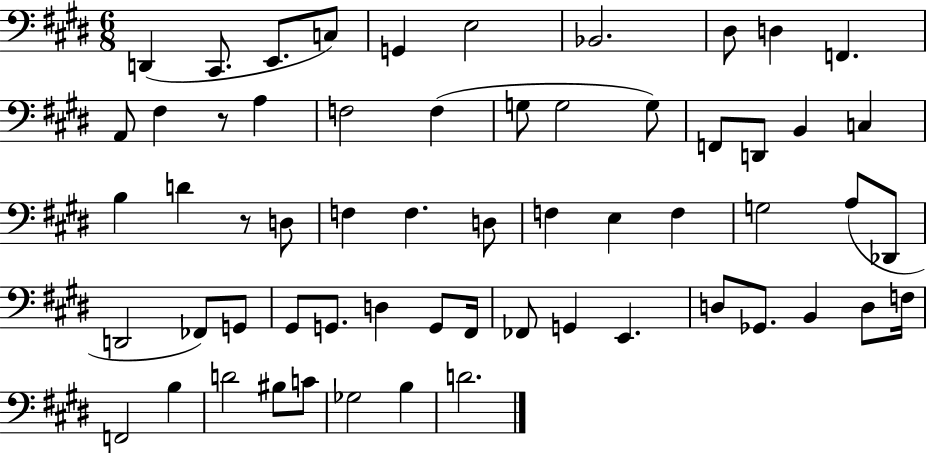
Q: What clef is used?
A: bass